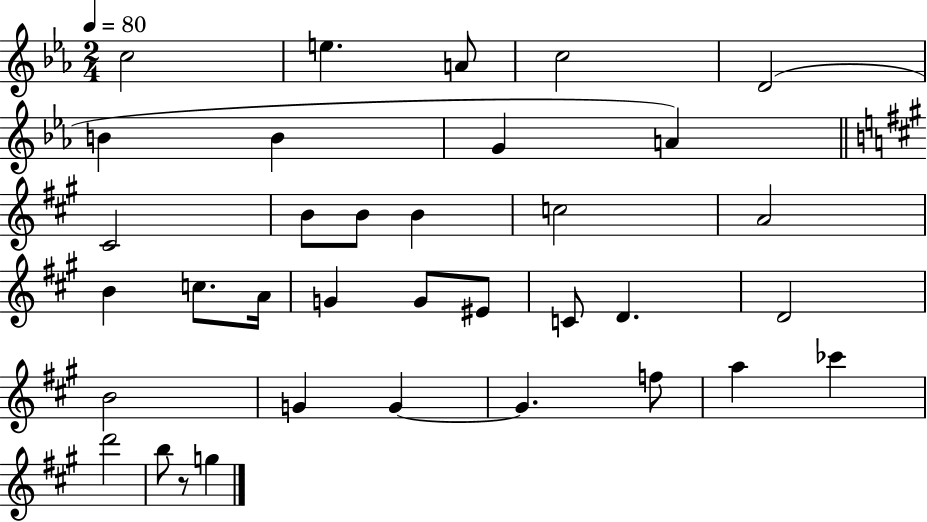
{
  \clef treble
  \numericTimeSignature
  \time 2/4
  \key ees \major
  \tempo 4 = 80
  c''2 | e''4. a'8 | c''2 | d'2( | \break b'4 b'4 | g'4 a'4) | \bar "||" \break \key a \major cis'2 | b'8 b'8 b'4 | c''2 | a'2 | \break b'4 c''8. a'16 | g'4 g'8 eis'8 | c'8 d'4. | d'2 | \break b'2 | g'4 g'4~ | g'4. f''8 | a''4 ces'''4 | \break d'''2 | b''8 r8 g''4 | \bar "|."
}